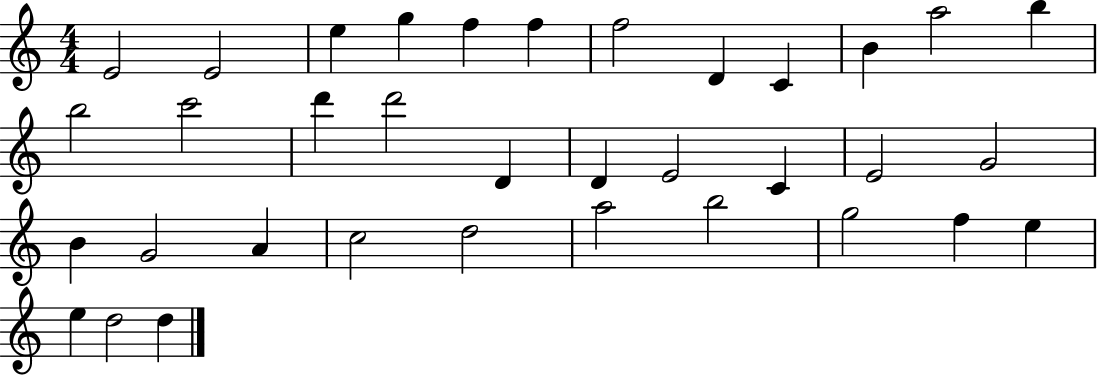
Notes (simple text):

E4/h E4/h E5/q G5/q F5/q F5/q F5/h D4/q C4/q B4/q A5/h B5/q B5/h C6/h D6/q D6/h D4/q D4/q E4/h C4/q E4/h G4/h B4/q G4/h A4/q C5/h D5/h A5/h B5/h G5/h F5/q E5/q E5/q D5/h D5/q